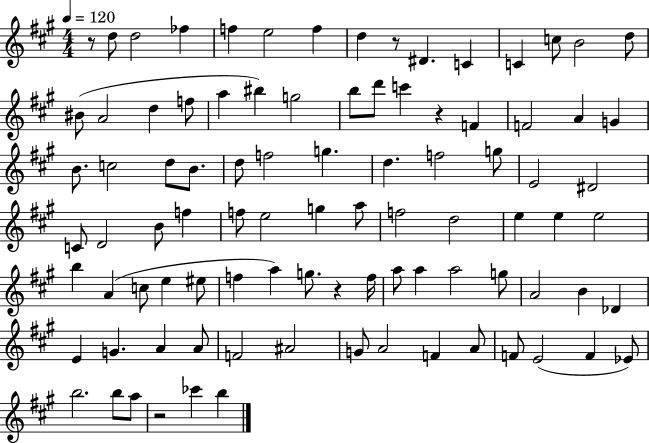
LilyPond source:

{
  \clef treble
  \numericTimeSignature
  \time 4/4
  \key a \major
  \tempo 4 = 120
  r8 d''8 d''2 fes''4 | f''4 e''2 f''4 | d''4 r8 dis'4. c'4 | c'4 c''8 b'2 d''8 | \break bis'8( a'2 d''4 f''8 | a''4 bis''4) g''2 | b''8 d'''8 c'''4 r4 f'4 | f'2 a'4 g'4 | \break b'8. c''2 d''8 b'8. | d''8 f''2 g''4. | d''4. f''2 g''8 | e'2 dis'2 | \break c'8 d'2 b'8 f''4 | f''8 e''2 g''4 a''8 | f''2 d''2 | e''4 e''4 e''2 | \break b''4 a'4( c''8 e''4 eis''8 | f''4 a''4) g''8. r4 f''16 | a''8 a''4 a''2 g''8 | a'2 b'4 des'4 | \break e'4 g'4. a'4 a'8 | f'2 ais'2 | g'8 a'2 f'4 a'8 | f'8 e'2( f'4 ees'8) | \break b''2. b''8 a''8 | r2 ces'''4 b''4 | \bar "|."
}